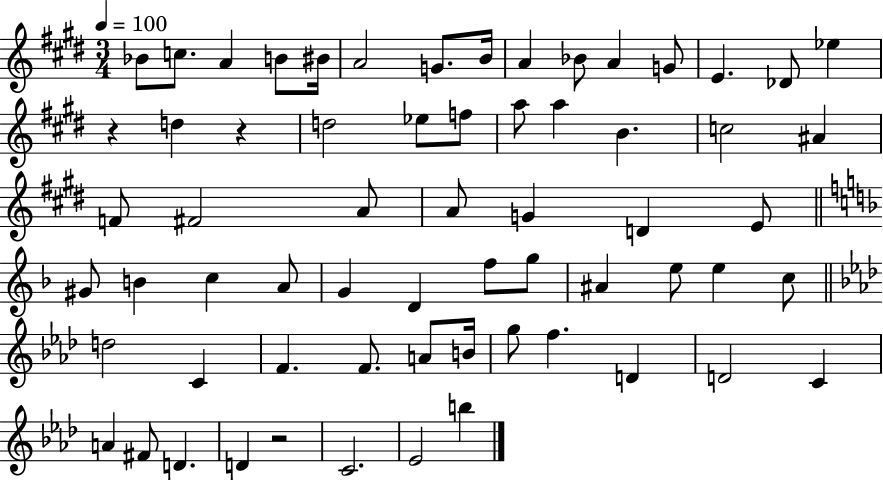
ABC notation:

X:1
T:
M:3/4
L:1/8
Q:1/4=100
K:E
_B =c3/2 A2 =B ^B/2 | A4 =G3/2 B/2 | A2 _B A2 =G | E3 _D _e2 |
z2 =d2 z2 | =d4 _e =f | a a2 B3 | =c4 ^A2 |
=F ^F4 A | A =G2 =D2 E ||
K:Dm
^G =B2 c2 A | G2 D2 f g | ^A2 e e2 c ||
K:Ab
=d4 C2 | F3 F3/2 =A =B/2 | g f3 =D2 | =D4 C2 |
=A2 ^F =D3 | =D2 z4 | C6 | E4 =b2 |]